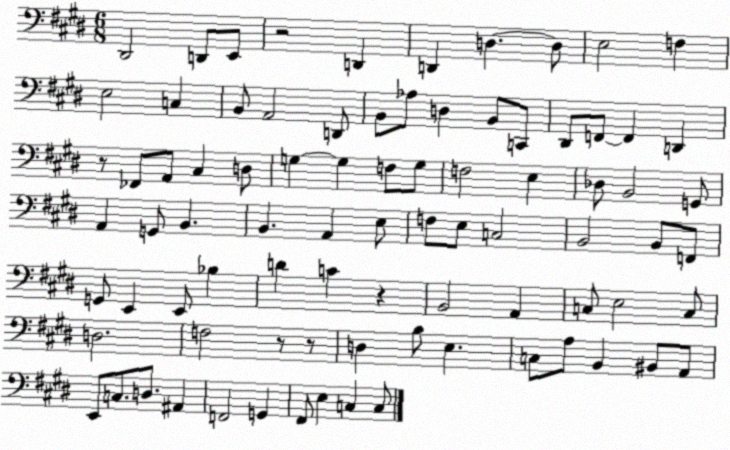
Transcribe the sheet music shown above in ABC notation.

X:1
T:
M:6/8
L:1/8
K:E clef=bass
D,,4 =D,, E,, | z4 =D,,2 | =D,,2 =D,3- =D, | E,4 =F,2 |
E,4 =C,2 | B,, A,,4 =D,, | B,, _A, =D,2 B,, =C,, | D,, =F,,- =F,,2 =D,,2 |
z _F,, A,, C,2 =D, | =G,2- =G,2 =F, =G, | =F,4 E,2 | _D, B,,4 =G,, |
A,,2 =G,, B,,3 | B,,3 A,,2 E, | =F, E, =C,4 | B,,4 B,, =F,, |
=G,, E,,2 E,, _B,2 | =D2 =C2 z2 | B,,4 A,,2 | =C, E,4 =C, |
=D,6 | =F,4 z z | =D,2 B, E,3 | =C, A, B,,2 ^B,, A,, |
E,, =C,3/2 =D,3/2 ^A,,2 | =F,,4 =G,,2 | F,, E,2 =C,2 =C, |]